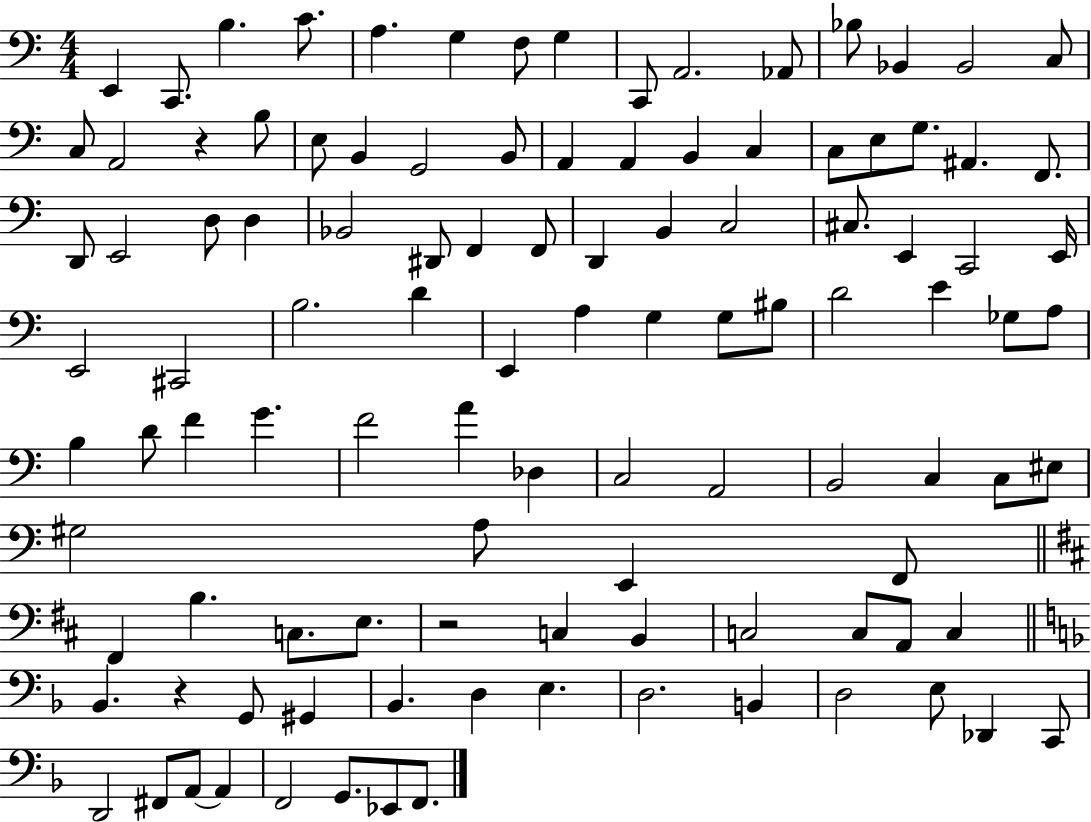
E2/q C2/e. B3/q. C4/e. A3/q. G3/q F3/e G3/q C2/e A2/h. Ab2/e Bb3/e Bb2/q Bb2/h C3/e C3/e A2/h R/q B3/e E3/e B2/q G2/h B2/e A2/q A2/q B2/q C3/q C3/e E3/e G3/e. A#2/q. F2/e. D2/e E2/h D3/e D3/q Bb2/h D#2/e F2/q F2/e D2/q B2/q C3/h C#3/e. E2/q C2/h E2/s E2/h C#2/h B3/h. D4/q E2/q A3/q G3/q G3/e B#3/e D4/h E4/q Gb3/e A3/e B3/q D4/e F4/q G4/q. F4/h A4/q Db3/q C3/h A2/h B2/h C3/q C3/e E#3/e G#3/h A3/e E2/q F2/e F#2/q B3/q. C3/e. E3/e. R/h C3/q B2/q C3/h C3/e A2/e C3/q Bb2/q. R/q G2/e G#2/q Bb2/q. D3/q E3/q. D3/h. B2/q D3/h E3/e Db2/q C2/e D2/h F#2/e A2/e A2/q F2/h G2/e. Eb2/e F2/e.